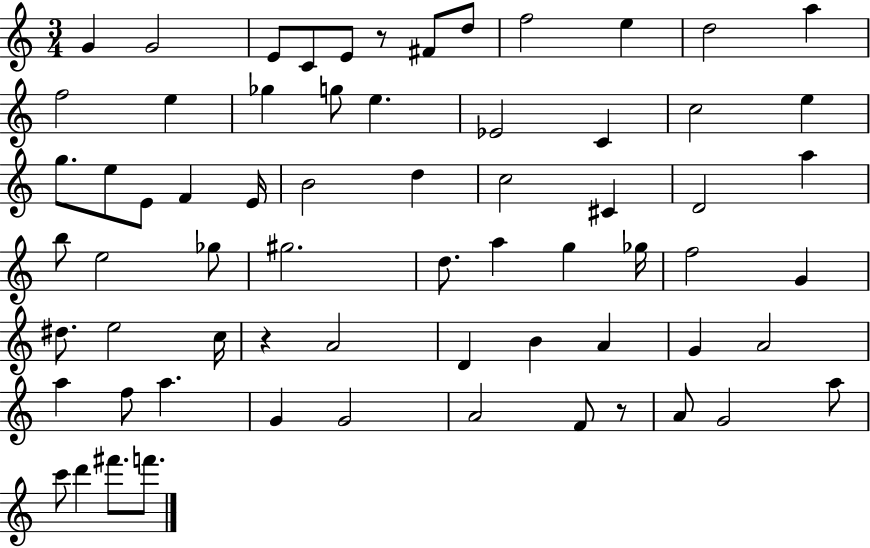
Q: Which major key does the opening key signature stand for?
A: C major